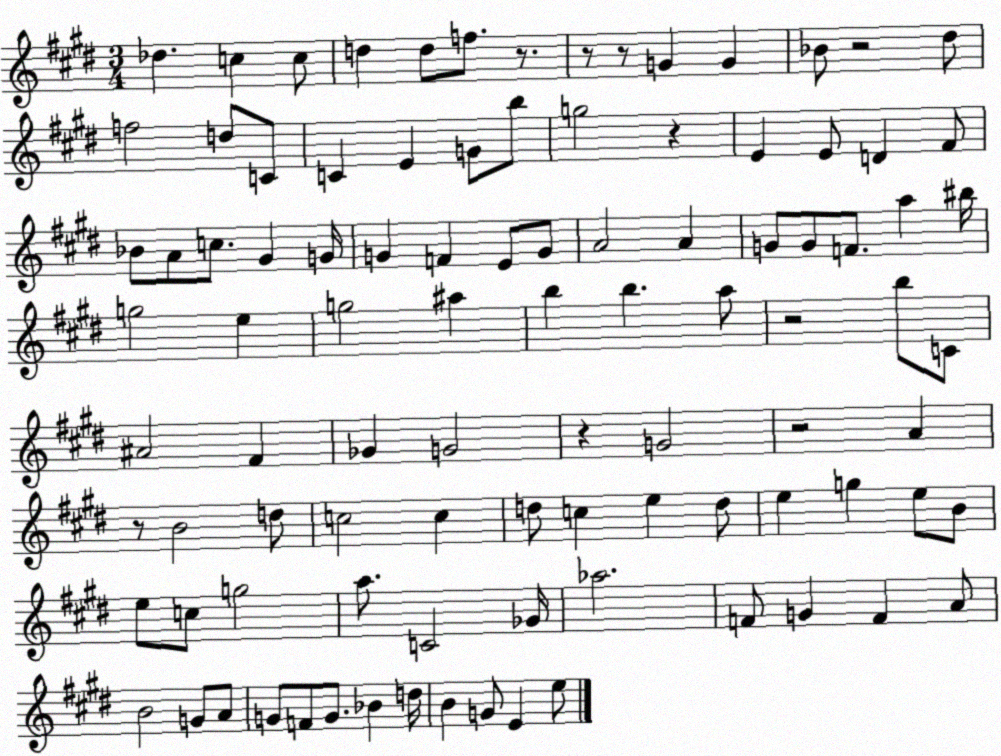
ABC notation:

X:1
T:
M:3/4
L:1/8
K:E
_d3 =c2 =c | =d2 =d =f3/2 z3/2 | z z =G2 =G2 | _B z4 d |
=f4 =d =C | =C2 E2 =G b | =g4 z2 | E2 E =D2 F |
_B A =c3/2 G2 =G/2 | =G2 =F2 E =G | A4 A2 | =G =G =F3/2 a2 ^b/2 |
=g4 e2 | =g4 ^a2 | b2 b3 a | z4 b =C |
^A4 F2 | _G2 =G4 | z2 =G4 | z4 A2 |
z B4 =d | =c4 =c2 | =d =c2 e2 =d | e2 =g2 e B |
e =c =g4 | a3/2 =C4 _G/2 | _a6 | =F =G2 =F2 A |
B4 =G A | =G =F =G3/2 _B2 =d/2 | B2 =G E2 e |]